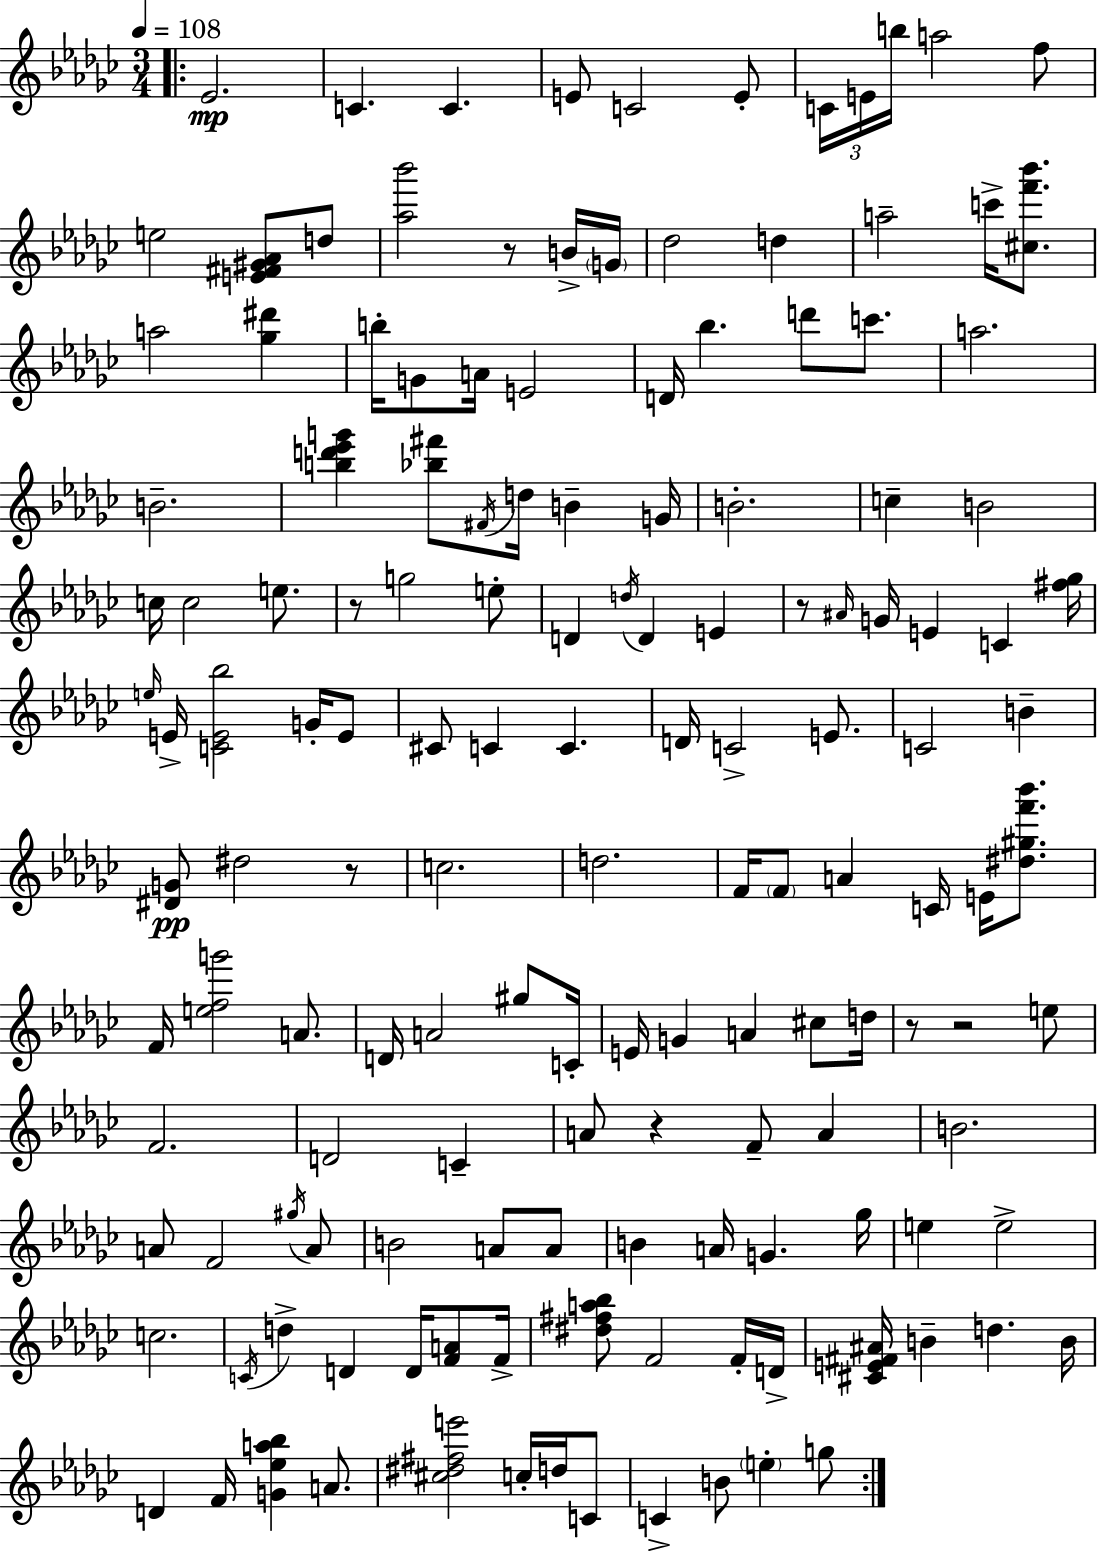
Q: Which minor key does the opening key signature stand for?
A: Eb minor